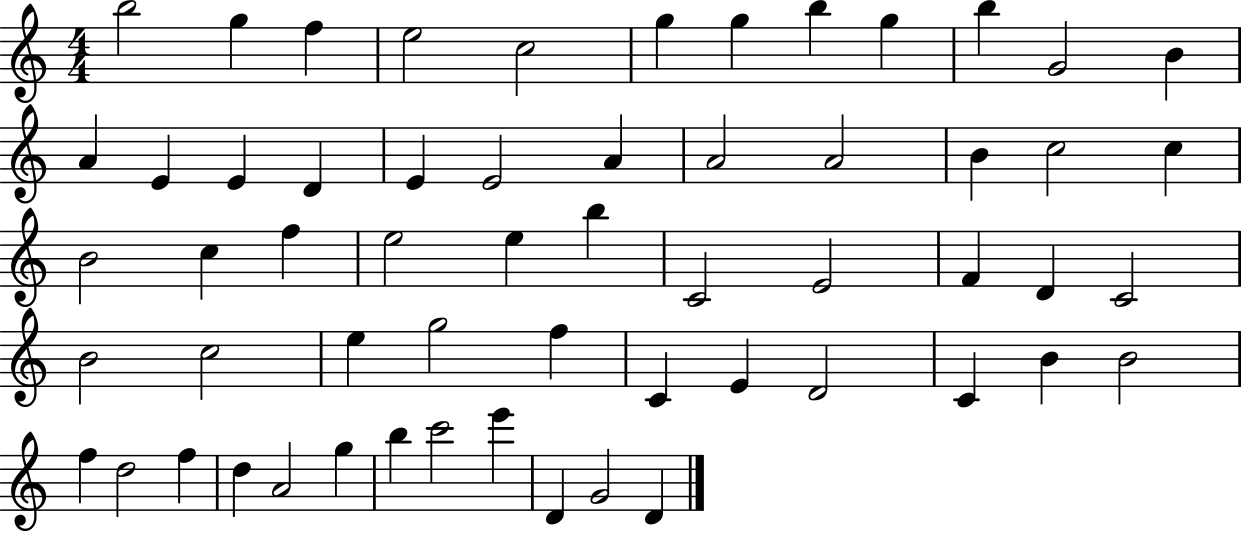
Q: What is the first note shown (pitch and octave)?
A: B5